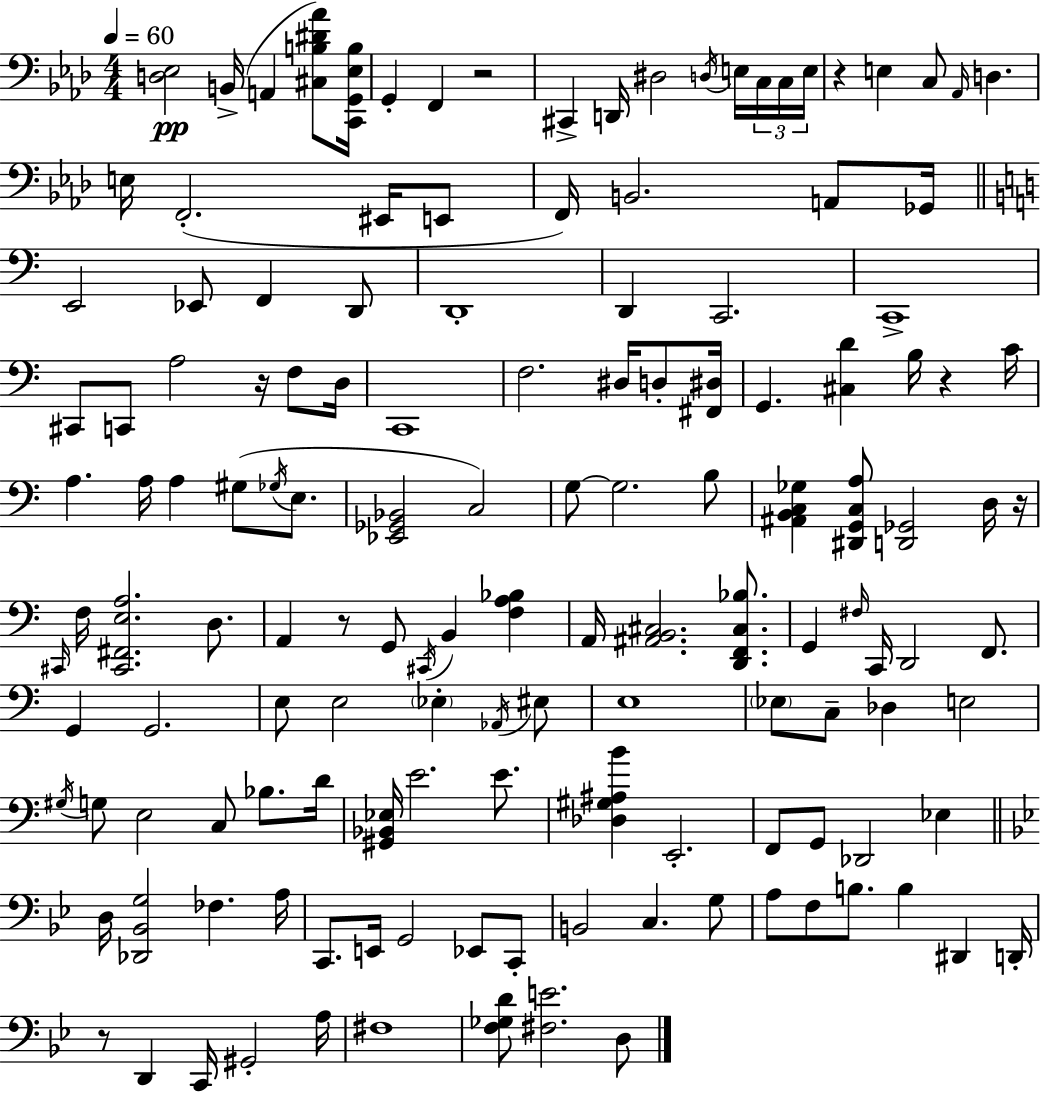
X:1
T:
M:4/4
L:1/8
Q:1/4=60
K:Fm clef=bass
!pp![=D,E,]4 (!accent!=B,,/2 =A,,2 [^C,=B,^D_A]) [=C,,G,,E,=B,]/2 | .G,,2 F,,2 z4 | !accent!^C,,2 =D,,/2 ^D,4 {/=D,/2} =E,/2 (3=C,/2 =C,/2 =E,/2 | z2 =E,2 C, {A,,/2} =D,3 |
=E,/2 (.F,,6 ^E,,/2 =E,, | F,,/2) =B,,6 =A,, _G,,/2 ||
K:C clef=bass
E,,4 _E,, F,,2 D,, | .D,,8 | D,,2 C,,6 | !accent!C,,8 |
^C,, =C,, A,4 z/2 F, D,/2 | C,,8 | F,6 ^D,/2 .=D, [^F,,^D,]/2 | G,,3 [^C,D]2 B,/2 z2 =C/2 |
A,3 A,/2 A,2 (^G, {/_G,/2} E,3/2 | [_E,,_G,,_B,,]4 C,4) | G,- G,6 B, | [^A,,B,,C,_G,]2 [^D,,=G,,C,=A,] [=D,,_G,,]4 =D,/2 z/2 |
{^C,,/2} F,/2 [^C,,^F,,E,A,]6 D,3/2 | A,,2 z G,, {/^C,,/2} B,,2 [F,A,_B,]2 | A,,/2 [^A,,B,,^C,]6 [D,,F,,^C,_B,]3/2 | G,,2 {^F,/2} C,,/2 D,,4 =F,,3/2 |
G,,2 G,,6 | E, E,4 ._E,2 {/_A,,/2} ^E, | E,8 | _E, !tenuto!C, _D,2 =E,4 |
{/^G,/2} =G, E,4 C, _B,3/2 D/2 | [^G,,_B,,_E,]/2 =E6 =E3/2 | [_D,^G,^A,B]2 .E,,6 | F,, G,, _D,,4 _E,2 ||
K:Bb clef=bass
D,/2 [_D,,B,,G,]4 _F,3 A,/2 | C,,3/2 =E,,/2 G,,4 _E,, .C,, | =B,,4 C,3 G, | A, F, =B,3/2 =B,2 ^D,,2 .=D,,/2 |
z D,,2 C,,/2 .^G,,4 A,/2 | ^F,8 | [F,_G,D] [^F,=E]6 D, |]